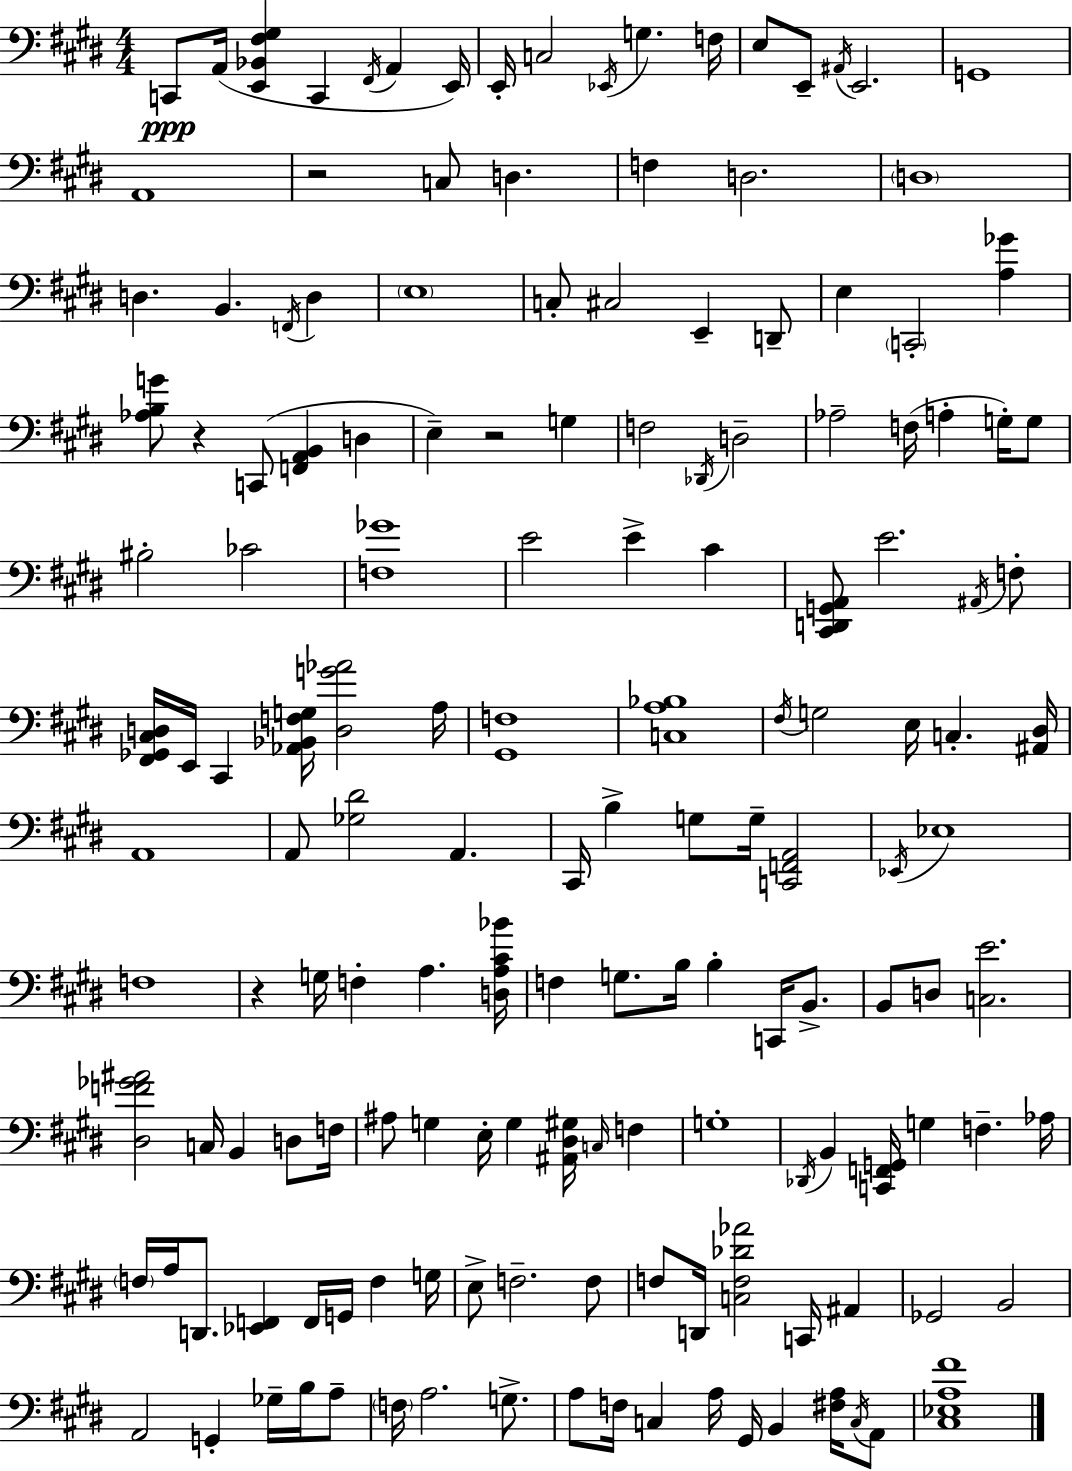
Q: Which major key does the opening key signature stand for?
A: E major